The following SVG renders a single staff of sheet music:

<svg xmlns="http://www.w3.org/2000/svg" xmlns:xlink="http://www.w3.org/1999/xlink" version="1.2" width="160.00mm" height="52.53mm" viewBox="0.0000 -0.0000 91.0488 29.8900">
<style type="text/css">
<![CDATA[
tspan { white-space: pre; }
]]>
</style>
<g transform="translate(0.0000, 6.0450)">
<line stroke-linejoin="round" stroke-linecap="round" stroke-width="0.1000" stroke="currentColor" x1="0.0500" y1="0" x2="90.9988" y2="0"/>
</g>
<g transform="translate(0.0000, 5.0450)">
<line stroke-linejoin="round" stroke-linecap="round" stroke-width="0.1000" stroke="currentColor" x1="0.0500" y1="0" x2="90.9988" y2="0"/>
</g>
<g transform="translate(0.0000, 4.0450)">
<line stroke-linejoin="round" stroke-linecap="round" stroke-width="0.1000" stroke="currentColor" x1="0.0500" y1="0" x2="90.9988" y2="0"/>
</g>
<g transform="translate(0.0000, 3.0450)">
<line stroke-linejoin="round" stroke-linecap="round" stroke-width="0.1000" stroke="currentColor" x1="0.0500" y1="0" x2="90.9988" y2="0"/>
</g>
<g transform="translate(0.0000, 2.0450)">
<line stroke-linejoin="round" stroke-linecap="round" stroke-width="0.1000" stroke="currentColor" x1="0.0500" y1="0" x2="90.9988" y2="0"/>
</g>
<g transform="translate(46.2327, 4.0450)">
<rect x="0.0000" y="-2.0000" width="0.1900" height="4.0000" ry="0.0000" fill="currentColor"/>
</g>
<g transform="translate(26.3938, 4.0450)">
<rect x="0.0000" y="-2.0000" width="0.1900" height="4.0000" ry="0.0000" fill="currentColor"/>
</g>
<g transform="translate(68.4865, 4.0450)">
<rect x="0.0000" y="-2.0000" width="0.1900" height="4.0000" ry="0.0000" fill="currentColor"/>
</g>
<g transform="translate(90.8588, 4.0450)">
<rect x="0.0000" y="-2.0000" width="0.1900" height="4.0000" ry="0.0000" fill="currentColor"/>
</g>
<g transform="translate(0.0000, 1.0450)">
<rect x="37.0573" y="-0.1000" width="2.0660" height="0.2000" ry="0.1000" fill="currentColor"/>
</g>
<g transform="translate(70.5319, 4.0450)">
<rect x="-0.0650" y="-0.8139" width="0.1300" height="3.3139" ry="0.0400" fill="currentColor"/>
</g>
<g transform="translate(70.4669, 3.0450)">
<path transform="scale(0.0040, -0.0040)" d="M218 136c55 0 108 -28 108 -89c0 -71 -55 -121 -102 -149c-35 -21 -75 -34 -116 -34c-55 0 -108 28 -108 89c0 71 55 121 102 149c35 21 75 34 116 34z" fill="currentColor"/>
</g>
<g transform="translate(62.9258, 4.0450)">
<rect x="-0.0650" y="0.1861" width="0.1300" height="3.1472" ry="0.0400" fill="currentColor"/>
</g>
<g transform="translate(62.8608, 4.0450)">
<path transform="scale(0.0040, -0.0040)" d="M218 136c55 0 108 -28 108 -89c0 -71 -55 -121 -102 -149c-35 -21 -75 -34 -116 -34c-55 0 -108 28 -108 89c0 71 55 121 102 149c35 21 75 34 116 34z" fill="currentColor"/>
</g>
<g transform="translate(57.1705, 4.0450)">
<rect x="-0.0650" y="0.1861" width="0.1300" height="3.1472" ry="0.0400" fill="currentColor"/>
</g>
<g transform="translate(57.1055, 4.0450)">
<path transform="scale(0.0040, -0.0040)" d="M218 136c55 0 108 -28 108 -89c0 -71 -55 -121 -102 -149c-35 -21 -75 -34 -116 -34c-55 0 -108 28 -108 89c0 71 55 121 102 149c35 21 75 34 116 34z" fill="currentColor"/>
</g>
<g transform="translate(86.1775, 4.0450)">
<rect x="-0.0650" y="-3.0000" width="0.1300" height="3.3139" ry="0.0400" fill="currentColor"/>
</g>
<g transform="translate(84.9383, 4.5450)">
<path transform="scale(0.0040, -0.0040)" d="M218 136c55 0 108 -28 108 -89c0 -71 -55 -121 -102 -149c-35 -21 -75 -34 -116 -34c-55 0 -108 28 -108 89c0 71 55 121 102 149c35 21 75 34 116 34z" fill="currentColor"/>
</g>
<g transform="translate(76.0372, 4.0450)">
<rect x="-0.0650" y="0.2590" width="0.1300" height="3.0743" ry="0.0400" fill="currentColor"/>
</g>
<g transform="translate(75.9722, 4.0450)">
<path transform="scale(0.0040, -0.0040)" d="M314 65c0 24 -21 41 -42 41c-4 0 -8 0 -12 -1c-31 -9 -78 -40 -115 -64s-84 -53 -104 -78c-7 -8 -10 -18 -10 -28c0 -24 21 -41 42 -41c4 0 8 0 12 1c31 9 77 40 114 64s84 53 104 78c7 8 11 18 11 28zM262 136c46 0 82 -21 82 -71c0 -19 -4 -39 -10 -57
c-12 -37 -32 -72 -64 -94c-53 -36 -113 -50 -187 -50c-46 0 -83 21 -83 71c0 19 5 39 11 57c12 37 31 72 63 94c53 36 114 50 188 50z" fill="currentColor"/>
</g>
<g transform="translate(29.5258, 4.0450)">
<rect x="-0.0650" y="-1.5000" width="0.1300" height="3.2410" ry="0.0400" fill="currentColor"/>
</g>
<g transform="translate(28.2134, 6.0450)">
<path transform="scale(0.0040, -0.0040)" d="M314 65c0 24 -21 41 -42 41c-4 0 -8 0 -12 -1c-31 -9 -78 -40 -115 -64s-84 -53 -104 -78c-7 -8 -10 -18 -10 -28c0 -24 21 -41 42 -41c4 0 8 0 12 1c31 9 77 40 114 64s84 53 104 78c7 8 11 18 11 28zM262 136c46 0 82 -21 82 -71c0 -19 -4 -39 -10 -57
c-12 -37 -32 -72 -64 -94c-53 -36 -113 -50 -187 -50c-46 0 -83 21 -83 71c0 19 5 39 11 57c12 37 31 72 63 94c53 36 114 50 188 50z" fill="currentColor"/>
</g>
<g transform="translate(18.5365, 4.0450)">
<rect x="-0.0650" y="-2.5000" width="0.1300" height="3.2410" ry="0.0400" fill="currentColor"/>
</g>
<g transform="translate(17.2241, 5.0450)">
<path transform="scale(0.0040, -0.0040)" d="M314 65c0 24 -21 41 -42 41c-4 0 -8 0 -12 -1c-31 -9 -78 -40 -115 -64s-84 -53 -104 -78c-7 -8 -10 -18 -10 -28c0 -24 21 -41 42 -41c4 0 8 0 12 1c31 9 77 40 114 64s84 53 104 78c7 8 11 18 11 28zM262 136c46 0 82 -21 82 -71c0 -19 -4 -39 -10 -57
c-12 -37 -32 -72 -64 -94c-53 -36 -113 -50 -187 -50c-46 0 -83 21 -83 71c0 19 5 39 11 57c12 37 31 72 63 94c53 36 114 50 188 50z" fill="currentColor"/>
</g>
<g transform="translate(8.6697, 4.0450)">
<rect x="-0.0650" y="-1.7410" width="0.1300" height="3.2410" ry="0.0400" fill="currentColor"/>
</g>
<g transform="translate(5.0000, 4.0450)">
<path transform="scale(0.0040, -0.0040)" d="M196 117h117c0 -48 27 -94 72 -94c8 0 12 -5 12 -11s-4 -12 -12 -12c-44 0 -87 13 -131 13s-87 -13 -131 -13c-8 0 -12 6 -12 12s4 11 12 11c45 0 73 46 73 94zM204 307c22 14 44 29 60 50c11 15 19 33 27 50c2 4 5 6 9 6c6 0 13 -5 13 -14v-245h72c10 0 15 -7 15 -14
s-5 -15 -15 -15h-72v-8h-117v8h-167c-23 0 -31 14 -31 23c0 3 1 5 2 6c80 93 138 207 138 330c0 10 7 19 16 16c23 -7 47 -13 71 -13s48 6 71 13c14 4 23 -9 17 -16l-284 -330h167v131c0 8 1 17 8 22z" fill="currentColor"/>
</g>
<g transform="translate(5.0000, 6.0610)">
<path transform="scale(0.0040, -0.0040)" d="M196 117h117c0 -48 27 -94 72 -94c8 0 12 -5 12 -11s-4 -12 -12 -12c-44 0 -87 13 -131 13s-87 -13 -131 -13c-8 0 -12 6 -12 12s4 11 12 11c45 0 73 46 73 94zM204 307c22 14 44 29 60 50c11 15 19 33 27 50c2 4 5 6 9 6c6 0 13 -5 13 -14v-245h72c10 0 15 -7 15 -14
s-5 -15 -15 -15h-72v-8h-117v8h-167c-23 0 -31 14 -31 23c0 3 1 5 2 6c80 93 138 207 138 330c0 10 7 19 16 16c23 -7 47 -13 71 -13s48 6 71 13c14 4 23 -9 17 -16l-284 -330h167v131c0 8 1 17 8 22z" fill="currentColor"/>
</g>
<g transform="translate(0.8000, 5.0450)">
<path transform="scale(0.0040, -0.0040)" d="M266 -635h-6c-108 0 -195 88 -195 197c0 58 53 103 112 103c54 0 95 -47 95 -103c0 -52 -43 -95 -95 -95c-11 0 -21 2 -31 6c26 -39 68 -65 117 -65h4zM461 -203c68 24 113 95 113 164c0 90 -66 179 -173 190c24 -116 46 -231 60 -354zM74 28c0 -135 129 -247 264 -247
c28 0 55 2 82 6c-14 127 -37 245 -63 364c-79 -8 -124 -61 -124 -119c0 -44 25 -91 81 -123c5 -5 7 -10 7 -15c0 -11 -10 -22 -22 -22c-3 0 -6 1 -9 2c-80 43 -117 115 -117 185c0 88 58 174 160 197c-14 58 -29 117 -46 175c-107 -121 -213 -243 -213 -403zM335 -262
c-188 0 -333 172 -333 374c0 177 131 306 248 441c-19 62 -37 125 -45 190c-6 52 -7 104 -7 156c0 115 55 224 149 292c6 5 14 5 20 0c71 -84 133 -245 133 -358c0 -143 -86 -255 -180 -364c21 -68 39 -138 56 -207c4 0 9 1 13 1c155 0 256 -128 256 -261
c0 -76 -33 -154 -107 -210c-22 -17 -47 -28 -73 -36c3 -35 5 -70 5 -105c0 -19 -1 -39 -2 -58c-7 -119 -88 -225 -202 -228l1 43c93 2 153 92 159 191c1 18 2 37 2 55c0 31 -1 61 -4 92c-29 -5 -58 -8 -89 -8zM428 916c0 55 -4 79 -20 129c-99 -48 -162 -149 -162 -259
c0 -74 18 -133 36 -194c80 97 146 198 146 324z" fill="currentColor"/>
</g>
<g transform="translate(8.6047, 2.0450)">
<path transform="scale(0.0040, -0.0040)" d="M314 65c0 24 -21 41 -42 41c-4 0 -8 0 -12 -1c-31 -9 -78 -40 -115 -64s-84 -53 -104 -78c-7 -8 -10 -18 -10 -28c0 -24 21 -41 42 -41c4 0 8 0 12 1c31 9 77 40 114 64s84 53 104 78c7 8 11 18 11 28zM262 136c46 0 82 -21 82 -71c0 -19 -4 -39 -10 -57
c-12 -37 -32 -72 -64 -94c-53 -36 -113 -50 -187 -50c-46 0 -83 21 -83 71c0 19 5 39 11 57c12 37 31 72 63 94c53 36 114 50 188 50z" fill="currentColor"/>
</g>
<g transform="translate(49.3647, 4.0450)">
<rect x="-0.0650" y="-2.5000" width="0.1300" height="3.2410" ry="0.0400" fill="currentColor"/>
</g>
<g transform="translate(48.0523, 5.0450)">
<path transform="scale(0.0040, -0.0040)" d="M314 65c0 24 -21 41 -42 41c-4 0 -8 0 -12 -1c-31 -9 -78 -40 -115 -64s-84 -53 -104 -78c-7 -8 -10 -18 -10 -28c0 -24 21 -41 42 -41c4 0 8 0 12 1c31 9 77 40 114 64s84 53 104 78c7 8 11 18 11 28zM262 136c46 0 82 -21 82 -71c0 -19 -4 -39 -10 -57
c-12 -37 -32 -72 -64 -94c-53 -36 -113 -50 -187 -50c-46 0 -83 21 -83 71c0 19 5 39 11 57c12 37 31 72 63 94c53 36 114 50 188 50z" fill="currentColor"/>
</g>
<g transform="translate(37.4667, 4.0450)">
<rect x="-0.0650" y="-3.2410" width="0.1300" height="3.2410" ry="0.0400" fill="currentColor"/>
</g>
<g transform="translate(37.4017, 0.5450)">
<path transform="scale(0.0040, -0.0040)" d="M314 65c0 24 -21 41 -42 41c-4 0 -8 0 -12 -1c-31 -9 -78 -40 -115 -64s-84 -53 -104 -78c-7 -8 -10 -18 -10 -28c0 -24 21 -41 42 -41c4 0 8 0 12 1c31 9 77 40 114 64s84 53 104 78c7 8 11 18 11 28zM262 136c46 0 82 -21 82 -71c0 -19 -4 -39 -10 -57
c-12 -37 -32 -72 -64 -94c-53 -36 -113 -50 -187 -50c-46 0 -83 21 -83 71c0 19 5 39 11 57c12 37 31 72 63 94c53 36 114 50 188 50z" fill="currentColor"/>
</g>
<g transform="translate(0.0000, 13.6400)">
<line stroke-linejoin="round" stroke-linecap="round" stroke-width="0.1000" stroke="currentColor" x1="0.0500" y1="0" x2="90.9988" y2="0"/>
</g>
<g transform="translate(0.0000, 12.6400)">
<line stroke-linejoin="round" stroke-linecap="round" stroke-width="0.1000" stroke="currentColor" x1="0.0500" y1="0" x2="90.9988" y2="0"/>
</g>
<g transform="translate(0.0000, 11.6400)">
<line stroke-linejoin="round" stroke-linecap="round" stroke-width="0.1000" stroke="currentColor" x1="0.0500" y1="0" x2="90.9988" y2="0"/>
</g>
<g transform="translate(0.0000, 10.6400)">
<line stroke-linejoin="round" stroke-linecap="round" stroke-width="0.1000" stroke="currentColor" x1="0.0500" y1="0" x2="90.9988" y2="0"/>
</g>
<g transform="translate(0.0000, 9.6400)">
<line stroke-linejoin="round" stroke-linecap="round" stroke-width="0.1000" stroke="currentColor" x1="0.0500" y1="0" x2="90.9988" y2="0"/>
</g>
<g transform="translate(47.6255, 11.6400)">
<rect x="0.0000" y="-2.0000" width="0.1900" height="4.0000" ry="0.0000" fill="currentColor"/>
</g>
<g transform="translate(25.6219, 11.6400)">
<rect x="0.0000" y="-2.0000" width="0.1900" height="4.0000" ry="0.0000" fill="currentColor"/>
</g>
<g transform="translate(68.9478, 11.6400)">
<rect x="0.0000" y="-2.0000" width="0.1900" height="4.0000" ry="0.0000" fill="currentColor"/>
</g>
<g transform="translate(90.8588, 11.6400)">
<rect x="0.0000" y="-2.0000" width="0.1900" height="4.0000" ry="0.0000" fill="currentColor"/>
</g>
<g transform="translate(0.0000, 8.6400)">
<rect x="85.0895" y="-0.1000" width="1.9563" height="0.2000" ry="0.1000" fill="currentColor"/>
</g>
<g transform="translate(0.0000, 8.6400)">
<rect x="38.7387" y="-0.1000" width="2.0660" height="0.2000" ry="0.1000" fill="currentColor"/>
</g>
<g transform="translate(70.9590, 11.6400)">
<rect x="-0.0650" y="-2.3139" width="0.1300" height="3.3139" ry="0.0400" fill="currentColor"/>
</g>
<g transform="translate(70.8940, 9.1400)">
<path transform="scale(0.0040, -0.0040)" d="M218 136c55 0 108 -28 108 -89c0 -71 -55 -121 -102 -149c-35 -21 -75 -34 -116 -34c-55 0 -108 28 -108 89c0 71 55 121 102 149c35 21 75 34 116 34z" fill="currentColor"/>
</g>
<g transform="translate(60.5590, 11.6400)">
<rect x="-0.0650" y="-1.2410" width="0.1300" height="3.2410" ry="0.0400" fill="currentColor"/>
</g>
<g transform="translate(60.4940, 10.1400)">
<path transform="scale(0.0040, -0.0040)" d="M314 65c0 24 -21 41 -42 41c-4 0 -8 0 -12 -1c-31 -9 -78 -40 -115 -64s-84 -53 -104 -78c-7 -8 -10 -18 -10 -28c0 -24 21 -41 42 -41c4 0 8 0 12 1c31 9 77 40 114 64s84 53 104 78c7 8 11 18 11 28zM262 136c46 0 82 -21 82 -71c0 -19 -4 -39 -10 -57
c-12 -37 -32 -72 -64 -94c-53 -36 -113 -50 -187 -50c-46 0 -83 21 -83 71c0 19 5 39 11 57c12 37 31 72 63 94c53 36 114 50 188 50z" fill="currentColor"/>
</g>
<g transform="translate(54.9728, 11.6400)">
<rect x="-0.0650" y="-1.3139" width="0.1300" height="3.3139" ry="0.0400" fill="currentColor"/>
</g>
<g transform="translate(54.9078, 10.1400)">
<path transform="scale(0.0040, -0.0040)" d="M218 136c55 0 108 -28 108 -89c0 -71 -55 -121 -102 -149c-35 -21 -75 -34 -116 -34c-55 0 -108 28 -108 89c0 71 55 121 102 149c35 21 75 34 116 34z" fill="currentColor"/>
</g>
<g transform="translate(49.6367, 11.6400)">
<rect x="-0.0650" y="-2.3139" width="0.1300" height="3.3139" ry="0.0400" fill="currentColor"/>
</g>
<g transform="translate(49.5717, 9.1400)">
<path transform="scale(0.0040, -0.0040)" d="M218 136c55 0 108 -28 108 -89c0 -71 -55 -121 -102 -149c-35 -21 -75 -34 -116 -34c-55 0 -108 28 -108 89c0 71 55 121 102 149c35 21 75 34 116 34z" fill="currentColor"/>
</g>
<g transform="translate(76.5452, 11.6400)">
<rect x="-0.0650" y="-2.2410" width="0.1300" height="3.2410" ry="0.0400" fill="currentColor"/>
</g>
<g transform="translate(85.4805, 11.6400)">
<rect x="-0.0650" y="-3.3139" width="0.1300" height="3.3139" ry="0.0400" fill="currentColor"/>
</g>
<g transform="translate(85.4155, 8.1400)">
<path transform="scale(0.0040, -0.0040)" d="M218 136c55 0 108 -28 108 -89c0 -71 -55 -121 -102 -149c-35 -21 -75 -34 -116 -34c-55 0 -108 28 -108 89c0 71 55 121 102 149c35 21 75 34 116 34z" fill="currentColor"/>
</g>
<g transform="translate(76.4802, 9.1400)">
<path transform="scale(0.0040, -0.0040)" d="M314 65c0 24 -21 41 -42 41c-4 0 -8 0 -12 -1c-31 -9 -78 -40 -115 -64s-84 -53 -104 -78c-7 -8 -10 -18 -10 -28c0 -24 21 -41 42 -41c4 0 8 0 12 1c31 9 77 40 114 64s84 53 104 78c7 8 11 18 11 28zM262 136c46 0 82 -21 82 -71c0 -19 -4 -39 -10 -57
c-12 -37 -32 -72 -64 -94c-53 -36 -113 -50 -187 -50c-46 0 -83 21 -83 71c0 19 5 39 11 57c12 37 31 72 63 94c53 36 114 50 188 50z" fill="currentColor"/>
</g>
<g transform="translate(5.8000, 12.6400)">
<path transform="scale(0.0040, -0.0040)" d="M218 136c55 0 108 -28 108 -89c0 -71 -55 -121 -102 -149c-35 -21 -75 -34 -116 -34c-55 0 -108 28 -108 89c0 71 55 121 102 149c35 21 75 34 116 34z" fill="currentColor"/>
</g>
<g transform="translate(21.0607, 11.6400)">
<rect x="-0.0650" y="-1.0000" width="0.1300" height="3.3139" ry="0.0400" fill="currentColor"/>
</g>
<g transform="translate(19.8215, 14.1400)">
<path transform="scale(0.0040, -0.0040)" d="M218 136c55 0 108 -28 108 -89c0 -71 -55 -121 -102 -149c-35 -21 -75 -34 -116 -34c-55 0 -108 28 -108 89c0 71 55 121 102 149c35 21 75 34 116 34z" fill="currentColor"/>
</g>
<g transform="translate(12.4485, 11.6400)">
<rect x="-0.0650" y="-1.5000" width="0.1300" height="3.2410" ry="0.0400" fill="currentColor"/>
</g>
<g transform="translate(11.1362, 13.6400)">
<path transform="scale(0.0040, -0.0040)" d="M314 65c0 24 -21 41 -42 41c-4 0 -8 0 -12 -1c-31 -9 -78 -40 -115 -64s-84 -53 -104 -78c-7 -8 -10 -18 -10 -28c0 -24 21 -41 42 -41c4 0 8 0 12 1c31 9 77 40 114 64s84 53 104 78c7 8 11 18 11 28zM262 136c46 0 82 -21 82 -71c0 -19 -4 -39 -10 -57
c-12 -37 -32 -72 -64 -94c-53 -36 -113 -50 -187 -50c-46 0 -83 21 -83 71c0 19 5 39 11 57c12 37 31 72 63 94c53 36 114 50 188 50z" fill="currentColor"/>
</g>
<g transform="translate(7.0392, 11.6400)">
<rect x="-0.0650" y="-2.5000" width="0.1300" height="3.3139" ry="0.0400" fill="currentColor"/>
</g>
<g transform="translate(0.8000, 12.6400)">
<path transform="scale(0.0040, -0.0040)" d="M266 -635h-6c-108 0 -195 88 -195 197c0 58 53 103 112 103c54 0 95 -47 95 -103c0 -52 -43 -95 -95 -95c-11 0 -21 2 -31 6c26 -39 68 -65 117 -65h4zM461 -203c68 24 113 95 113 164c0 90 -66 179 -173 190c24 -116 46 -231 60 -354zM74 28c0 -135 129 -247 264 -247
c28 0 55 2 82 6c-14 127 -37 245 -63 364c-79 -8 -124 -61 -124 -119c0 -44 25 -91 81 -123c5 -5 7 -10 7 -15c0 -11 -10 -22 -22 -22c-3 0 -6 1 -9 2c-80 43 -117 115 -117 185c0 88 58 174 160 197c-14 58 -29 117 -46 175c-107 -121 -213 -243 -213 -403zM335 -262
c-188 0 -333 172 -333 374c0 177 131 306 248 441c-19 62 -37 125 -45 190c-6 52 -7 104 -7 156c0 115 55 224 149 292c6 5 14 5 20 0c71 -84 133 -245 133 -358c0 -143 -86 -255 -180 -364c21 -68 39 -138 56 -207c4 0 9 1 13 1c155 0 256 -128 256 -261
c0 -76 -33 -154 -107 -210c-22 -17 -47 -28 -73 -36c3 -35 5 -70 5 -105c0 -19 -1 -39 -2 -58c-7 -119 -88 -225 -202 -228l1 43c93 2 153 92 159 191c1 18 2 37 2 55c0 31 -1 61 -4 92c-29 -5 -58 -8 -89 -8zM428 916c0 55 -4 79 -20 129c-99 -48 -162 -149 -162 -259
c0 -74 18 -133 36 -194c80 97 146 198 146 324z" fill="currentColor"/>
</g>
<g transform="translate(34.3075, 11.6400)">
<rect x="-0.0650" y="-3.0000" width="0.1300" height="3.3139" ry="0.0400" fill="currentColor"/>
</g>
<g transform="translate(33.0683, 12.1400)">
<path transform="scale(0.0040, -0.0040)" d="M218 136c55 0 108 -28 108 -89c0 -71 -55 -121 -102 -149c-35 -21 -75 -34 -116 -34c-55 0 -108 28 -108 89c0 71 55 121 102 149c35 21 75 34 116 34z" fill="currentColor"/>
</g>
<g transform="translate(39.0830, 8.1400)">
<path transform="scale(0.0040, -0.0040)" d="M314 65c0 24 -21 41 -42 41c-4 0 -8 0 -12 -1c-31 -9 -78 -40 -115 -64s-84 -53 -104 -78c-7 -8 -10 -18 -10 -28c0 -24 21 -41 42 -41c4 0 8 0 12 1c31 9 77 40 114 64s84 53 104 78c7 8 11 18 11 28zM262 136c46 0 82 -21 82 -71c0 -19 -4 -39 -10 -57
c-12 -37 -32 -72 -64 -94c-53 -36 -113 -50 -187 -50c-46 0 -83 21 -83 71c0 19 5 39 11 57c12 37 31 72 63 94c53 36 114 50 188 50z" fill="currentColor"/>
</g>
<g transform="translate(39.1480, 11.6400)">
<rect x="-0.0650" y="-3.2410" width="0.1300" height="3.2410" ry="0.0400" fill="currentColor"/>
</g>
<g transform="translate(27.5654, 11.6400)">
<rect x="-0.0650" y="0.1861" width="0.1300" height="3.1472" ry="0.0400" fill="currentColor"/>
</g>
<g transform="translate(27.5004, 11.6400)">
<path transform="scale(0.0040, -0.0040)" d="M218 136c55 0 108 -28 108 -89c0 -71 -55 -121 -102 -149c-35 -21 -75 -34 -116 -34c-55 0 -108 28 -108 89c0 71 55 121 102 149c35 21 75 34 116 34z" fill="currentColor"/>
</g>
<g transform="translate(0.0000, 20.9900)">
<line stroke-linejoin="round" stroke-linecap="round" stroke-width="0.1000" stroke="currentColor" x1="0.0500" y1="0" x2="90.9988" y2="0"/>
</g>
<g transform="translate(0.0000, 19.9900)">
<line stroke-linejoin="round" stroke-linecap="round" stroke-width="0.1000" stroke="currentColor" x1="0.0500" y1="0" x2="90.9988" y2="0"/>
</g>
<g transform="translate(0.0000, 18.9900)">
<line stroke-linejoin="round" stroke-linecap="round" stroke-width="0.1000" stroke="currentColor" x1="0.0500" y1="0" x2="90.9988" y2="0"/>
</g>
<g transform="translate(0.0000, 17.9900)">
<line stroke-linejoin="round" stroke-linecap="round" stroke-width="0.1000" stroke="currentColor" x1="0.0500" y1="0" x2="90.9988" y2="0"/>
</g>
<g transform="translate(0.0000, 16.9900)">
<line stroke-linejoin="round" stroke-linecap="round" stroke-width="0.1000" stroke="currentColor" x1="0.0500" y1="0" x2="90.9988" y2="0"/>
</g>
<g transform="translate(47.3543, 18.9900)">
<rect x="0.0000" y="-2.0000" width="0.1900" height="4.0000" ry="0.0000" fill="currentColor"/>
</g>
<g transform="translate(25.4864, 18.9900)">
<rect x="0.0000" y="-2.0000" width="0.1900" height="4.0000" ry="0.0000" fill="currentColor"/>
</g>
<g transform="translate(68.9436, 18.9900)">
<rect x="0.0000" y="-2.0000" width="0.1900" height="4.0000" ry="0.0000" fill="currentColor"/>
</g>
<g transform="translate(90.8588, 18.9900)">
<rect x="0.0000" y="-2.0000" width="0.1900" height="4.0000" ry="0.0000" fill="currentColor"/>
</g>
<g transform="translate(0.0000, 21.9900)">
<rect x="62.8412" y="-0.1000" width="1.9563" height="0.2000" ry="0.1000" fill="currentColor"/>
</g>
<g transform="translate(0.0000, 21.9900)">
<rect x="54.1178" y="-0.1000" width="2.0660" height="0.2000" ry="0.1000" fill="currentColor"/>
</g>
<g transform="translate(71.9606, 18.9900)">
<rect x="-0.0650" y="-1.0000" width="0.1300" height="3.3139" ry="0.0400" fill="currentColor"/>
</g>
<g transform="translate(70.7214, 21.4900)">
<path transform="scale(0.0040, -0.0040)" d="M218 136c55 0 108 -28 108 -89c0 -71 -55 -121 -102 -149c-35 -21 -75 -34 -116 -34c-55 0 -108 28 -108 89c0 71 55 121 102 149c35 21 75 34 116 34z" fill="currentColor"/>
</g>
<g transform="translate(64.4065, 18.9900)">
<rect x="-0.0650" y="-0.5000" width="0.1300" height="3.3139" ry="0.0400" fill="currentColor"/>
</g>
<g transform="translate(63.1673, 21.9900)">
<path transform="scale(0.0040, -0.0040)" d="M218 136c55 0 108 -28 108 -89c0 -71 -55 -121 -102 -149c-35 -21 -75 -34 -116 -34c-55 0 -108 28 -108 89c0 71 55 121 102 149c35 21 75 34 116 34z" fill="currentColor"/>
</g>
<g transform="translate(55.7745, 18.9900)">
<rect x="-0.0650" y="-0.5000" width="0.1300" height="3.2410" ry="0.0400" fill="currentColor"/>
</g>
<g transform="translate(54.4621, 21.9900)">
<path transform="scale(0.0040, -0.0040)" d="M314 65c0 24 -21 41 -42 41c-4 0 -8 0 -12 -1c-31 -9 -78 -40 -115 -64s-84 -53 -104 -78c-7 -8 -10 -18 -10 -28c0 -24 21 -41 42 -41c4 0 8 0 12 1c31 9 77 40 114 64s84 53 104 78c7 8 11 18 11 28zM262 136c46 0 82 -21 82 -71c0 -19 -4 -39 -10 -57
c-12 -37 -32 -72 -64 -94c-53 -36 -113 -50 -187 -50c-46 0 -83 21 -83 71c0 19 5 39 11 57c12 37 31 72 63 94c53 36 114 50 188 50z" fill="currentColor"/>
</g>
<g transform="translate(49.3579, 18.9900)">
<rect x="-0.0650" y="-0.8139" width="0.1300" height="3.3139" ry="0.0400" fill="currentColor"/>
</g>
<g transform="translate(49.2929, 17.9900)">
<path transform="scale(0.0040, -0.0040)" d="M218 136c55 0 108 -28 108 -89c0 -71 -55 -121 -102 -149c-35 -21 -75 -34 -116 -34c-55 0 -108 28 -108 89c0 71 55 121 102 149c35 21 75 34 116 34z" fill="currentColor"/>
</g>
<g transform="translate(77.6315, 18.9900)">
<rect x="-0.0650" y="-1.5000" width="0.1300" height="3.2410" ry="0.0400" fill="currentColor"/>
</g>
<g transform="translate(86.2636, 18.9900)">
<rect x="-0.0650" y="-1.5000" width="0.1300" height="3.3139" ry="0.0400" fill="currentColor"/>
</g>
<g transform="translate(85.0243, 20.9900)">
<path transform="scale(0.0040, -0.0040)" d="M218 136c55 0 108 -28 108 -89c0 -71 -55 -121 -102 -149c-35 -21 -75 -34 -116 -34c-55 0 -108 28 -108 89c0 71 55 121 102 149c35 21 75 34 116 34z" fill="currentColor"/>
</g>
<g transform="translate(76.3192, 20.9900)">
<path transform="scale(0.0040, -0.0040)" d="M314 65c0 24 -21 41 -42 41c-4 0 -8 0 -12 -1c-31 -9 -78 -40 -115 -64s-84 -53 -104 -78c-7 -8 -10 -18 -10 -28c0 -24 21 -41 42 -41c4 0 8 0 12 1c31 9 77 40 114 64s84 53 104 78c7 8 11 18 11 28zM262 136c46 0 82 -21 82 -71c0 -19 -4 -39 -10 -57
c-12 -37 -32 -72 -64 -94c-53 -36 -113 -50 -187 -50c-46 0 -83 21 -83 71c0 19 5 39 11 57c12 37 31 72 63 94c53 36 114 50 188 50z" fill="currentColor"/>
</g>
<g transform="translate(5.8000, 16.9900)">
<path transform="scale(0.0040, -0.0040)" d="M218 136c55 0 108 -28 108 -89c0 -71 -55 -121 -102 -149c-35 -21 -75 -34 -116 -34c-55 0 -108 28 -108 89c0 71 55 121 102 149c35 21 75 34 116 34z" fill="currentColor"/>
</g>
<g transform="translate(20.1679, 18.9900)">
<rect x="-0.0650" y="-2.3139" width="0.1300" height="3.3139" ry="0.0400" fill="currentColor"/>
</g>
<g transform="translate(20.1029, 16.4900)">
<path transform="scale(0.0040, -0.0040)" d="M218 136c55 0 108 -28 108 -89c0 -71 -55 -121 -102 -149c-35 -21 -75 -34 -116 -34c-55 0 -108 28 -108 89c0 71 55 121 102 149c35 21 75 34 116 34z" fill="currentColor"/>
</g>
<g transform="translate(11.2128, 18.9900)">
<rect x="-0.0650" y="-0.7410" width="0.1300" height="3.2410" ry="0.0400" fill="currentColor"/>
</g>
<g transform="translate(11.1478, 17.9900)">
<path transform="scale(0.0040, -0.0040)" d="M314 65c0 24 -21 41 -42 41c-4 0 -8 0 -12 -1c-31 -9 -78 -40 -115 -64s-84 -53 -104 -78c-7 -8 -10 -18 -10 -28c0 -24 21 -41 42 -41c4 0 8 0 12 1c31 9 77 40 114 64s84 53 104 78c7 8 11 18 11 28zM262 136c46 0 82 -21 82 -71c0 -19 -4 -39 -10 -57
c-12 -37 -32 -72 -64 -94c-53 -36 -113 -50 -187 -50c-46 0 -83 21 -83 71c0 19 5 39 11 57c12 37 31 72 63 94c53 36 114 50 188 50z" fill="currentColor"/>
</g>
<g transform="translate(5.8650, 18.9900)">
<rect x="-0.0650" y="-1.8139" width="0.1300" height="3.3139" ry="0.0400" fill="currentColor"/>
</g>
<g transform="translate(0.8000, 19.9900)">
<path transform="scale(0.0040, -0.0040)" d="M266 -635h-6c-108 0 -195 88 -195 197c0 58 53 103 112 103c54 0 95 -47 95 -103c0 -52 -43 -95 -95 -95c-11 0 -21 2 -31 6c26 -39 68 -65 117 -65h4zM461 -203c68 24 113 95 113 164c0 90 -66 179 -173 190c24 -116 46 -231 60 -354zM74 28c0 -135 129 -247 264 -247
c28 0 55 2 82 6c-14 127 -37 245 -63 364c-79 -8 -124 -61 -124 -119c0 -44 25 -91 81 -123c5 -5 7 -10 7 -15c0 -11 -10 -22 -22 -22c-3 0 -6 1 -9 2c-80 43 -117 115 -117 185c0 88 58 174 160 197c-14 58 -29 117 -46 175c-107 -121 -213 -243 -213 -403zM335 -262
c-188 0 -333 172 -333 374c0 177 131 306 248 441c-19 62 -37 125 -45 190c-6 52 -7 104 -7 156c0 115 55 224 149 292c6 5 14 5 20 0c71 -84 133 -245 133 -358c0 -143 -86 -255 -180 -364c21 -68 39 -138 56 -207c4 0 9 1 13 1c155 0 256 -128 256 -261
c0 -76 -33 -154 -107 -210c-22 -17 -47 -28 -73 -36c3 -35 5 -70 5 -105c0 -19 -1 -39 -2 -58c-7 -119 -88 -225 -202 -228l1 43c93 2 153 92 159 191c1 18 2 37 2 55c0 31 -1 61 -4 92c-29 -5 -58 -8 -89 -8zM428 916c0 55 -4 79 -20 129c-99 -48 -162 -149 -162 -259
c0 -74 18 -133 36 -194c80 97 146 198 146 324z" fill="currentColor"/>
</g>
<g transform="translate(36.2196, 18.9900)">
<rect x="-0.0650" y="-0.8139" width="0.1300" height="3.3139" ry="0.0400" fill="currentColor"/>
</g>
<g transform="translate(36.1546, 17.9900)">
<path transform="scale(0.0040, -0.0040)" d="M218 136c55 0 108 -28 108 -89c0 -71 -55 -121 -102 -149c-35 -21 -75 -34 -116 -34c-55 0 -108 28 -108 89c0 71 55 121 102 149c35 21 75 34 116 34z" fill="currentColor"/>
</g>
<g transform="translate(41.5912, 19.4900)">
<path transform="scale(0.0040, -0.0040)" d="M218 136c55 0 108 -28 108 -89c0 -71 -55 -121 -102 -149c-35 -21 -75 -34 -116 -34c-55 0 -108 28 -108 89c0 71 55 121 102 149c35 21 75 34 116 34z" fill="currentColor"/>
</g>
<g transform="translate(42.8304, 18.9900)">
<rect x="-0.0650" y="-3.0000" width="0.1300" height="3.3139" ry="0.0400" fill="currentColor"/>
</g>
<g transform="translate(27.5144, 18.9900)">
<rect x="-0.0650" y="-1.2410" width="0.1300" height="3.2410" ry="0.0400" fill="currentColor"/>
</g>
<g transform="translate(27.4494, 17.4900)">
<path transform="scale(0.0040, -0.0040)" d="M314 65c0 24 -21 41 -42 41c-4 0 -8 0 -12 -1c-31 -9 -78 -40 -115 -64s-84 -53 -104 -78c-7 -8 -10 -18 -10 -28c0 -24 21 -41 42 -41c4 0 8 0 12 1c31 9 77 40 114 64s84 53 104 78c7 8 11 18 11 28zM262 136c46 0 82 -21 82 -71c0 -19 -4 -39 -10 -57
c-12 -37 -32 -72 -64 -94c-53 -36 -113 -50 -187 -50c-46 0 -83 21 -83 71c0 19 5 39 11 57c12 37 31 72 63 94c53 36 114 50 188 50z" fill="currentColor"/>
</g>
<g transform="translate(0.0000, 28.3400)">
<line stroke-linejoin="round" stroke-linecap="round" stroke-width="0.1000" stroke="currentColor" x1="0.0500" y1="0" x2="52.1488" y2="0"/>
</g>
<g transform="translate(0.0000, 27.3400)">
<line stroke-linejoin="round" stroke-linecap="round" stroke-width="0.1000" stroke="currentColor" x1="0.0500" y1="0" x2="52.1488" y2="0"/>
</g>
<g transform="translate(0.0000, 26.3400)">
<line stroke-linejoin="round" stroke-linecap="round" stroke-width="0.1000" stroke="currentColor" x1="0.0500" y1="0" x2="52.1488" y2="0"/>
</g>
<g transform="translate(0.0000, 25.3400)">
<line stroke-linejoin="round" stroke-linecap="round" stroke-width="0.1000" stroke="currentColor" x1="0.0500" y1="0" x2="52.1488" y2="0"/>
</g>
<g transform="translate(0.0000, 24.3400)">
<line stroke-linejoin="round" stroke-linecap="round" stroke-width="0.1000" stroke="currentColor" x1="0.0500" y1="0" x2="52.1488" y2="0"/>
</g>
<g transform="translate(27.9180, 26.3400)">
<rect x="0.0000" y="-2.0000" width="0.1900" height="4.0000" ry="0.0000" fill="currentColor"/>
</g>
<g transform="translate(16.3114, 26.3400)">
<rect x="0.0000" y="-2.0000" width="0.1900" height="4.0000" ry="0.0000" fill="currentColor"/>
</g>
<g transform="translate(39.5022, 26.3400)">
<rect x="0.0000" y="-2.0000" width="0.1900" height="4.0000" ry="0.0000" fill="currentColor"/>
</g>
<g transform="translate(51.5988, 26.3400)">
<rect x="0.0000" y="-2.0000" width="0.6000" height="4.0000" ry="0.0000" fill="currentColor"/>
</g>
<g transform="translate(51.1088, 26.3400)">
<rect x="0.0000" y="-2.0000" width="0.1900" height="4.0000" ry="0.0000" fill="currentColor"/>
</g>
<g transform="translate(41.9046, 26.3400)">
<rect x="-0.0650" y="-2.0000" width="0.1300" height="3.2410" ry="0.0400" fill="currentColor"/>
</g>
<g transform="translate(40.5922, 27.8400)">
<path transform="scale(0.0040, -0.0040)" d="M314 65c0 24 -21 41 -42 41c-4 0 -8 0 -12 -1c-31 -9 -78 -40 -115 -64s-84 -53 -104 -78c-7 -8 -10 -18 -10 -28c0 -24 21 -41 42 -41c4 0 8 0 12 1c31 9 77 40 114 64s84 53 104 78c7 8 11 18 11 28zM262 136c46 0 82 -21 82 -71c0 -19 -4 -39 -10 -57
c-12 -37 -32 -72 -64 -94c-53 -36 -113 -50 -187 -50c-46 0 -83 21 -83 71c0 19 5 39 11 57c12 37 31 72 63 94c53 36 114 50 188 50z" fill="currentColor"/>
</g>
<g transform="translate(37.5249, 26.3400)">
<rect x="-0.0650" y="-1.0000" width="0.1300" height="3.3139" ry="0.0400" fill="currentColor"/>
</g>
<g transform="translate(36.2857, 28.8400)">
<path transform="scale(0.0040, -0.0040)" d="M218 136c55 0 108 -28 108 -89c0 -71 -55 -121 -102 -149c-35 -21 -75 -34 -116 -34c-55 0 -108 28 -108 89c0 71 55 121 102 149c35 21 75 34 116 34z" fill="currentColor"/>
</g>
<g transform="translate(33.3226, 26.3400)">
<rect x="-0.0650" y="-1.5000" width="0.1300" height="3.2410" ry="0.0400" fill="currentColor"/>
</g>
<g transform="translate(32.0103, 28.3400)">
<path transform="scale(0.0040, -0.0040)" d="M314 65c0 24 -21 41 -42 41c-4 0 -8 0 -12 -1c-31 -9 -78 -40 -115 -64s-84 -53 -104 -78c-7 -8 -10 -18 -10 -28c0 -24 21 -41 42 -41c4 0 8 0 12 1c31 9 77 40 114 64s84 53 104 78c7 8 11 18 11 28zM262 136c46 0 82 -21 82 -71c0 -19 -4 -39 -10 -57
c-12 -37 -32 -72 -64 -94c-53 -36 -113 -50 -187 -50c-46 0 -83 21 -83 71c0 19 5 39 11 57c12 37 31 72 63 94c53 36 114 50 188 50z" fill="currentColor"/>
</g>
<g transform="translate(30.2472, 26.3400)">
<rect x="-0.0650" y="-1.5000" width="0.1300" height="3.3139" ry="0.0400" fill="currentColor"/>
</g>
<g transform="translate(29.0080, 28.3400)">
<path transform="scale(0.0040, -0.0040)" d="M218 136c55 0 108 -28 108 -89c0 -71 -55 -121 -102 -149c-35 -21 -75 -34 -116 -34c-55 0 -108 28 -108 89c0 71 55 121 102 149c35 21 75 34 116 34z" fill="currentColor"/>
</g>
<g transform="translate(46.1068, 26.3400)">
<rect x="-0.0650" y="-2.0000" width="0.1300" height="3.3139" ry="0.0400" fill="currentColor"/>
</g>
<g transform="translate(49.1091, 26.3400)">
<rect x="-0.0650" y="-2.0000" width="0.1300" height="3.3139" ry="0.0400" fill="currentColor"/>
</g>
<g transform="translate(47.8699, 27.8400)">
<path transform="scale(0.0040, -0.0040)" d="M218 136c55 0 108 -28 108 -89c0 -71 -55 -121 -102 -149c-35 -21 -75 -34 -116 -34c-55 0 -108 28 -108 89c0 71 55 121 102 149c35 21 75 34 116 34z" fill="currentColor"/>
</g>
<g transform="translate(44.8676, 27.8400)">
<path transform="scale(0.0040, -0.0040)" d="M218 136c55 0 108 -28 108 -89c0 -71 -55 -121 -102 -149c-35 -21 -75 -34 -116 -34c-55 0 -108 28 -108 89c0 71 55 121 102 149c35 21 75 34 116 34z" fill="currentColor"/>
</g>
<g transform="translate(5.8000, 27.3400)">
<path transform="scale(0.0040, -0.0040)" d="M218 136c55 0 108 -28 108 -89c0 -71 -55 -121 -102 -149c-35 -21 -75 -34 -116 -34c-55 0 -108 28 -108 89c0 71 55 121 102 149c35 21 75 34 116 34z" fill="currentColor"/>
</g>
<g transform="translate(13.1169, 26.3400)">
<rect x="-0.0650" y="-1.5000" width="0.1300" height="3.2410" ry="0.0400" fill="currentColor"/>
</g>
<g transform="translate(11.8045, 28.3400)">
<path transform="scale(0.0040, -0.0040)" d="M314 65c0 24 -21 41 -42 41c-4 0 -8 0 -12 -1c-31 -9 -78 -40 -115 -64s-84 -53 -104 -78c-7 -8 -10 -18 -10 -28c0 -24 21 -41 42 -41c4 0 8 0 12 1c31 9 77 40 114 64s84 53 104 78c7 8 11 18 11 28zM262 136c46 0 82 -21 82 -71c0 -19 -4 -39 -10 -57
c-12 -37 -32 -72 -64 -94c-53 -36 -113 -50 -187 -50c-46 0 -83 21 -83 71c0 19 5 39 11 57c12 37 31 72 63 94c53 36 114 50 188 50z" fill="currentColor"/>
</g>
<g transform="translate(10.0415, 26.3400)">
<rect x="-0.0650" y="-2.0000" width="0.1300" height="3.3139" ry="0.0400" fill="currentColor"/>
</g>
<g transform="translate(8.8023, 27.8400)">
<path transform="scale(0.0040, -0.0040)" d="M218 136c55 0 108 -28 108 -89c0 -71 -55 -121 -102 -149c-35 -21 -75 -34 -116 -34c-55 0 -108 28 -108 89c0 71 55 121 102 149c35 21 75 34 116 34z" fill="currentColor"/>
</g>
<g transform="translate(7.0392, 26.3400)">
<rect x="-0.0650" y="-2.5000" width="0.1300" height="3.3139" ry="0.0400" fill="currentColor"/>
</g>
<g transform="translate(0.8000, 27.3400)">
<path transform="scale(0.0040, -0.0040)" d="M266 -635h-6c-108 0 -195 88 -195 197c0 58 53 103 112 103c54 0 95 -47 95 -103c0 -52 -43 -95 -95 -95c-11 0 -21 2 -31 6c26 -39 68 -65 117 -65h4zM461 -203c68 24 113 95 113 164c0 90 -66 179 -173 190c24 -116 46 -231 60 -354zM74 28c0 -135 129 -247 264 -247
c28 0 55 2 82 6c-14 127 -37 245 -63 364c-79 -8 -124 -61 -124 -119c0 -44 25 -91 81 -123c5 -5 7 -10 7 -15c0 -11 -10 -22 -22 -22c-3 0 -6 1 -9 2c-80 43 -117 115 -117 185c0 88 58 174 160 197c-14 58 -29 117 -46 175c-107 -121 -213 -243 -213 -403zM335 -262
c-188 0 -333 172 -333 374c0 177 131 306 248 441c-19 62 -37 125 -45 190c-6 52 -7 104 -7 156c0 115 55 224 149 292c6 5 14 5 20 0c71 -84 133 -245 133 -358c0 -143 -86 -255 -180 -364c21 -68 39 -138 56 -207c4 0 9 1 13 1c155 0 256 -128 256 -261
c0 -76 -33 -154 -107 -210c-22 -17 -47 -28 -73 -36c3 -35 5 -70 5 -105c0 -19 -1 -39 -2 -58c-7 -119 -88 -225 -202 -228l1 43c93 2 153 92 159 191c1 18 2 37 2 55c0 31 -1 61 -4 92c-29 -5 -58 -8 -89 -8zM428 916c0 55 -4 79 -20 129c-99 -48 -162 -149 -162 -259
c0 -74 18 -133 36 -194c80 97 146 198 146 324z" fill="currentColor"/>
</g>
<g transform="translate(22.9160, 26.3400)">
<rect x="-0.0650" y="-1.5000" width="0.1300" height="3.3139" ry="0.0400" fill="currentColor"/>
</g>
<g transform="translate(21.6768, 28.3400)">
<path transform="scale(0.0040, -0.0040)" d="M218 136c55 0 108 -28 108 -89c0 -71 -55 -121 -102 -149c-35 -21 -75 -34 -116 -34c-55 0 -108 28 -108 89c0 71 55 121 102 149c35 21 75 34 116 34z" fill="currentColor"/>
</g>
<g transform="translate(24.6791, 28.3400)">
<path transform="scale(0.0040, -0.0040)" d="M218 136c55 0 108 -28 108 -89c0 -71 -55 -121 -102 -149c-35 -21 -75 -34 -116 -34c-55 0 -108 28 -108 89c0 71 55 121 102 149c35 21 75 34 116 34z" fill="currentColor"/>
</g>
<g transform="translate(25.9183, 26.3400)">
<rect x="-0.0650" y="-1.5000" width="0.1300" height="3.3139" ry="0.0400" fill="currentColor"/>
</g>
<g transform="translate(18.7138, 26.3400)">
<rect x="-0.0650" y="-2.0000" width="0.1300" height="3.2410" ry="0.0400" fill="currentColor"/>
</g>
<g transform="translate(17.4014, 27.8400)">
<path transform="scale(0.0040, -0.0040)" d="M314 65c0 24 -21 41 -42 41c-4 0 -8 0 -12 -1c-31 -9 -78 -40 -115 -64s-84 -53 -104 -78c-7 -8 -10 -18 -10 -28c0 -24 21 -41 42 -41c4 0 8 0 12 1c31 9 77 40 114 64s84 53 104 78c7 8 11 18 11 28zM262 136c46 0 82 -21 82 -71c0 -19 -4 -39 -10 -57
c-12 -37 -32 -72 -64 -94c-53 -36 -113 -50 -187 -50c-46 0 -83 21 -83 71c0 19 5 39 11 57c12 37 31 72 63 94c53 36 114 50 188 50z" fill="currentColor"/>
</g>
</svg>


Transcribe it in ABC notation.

X:1
T:
M:4/4
L:1/8
K:C
f4 G4 | E4 b4 | G4 B2 B2 | d2 B4 A2 |
G2 E4 D2 | B2 A2 b4 | g2 e2 e4 | g2 g4 b2 |
f2 d4 g2 | e4 d2 A2 | d2 C4 C2 | D2 E4 E2 |
G2 F2 E4 | F4 E2 E2 | E2 E4 D2 | F4 F2 F2 |]